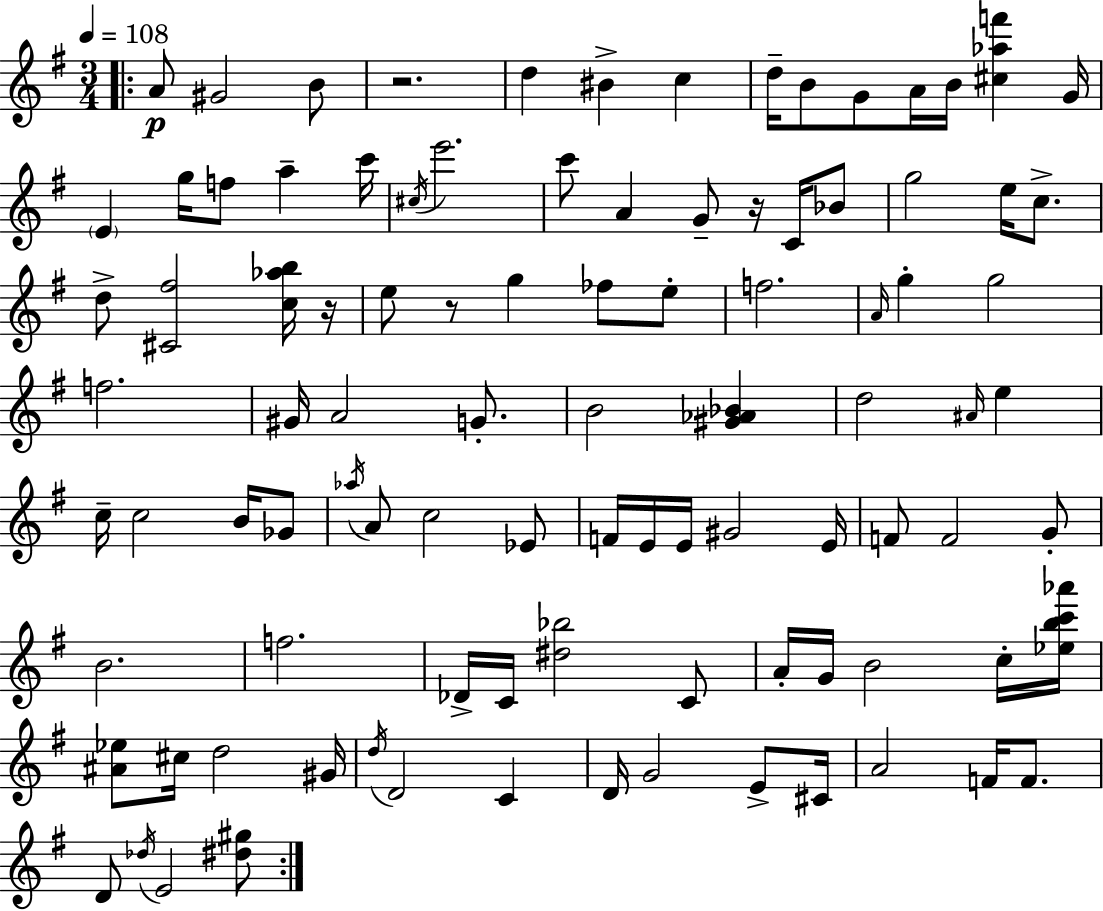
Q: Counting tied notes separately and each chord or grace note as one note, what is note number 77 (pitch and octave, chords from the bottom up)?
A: C#5